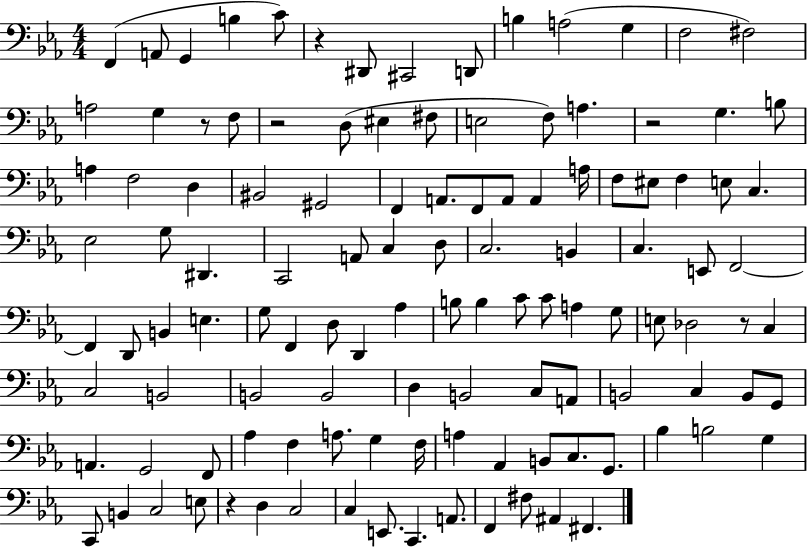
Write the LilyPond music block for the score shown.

{
  \clef bass
  \numericTimeSignature
  \time 4/4
  \key ees \major
  f,4( a,8 g,4 b4 c'8) | r4 dis,8 cis,2 d,8 | b4 a2( g4 | f2 fis2) | \break a2 g4 r8 f8 | r2 d8( eis4 fis8 | e2 f8) a4. | r2 g4. b8 | \break a4 f2 d4 | bis,2 gis,2 | f,4 a,8. f,8 a,8 a,4 a16 | f8 eis8 f4 e8 c4. | \break ees2 g8 dis,4. | c,2 a,8 c4 d8 | c2. b,4 | c4. e,8 f,2~ | \break f,4 d,8 b,4 e4. | g8 f,4 d8 d,4 aes4 | b8 b4 c'8 c'8 a4 g8 | e8 des2 r8 c4 | \break c2 b,2 | b,2 b,2 | d4 b,2 c8 a,8 | b,2 c4 b,8 g,8 | \break a,4. g,2 f,8 | aes4 f4 a8. g4 f16 | a4 aes,4 b,8 c8. g,8. | bes4 b2 g4 | \break c,8 b,4 c2 e8 | r4 d4 c2 | c4 e,8. c,4. a,8. | f,4 fis8 ais,4 fis,4. | \break \bar "|."
}